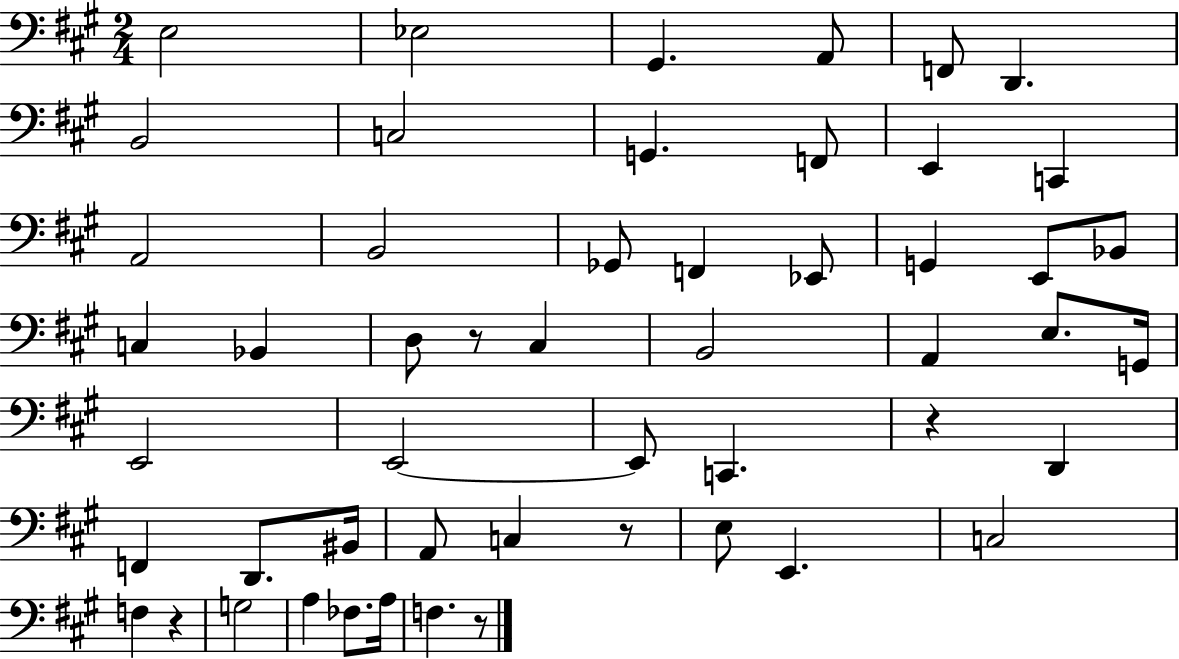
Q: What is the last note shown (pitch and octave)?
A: F3